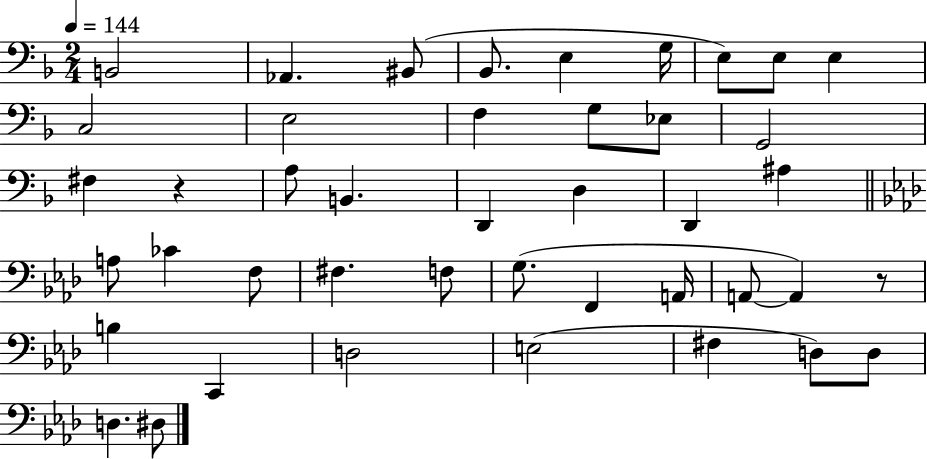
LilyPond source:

{
  \clef bass
  \numericTimeSignature
  \time 2/4
  \key f \major
  \tempo 4 = 144
  b,2 | aes,4. bis,8( | bes,8. e4 g16 | e8) e8 e4 | \break c2 | e2 | f4 g8 ees8 | g,2 | \break fis4 r4 | a8 b,4. | d,4 d4 | d,4 ais4 | \break \bar "||" \break \key aes \major a8 ces'4 f8 | fis4. f8 | g8.( f,4 a,16 | a,8~ a,4) r8 | \break b4 c,4 | d2 | e2( | fis4 d8) d8 | \break d4. dis8 | \bar "|."
}